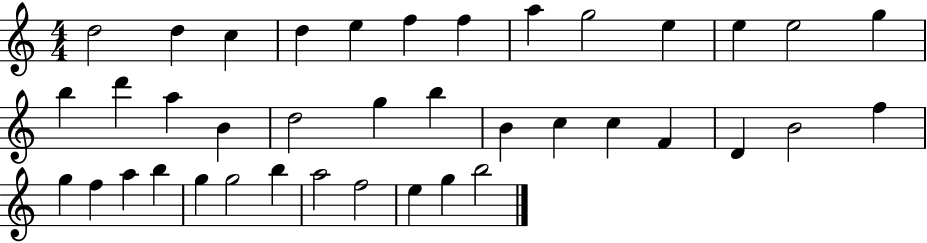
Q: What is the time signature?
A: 4/4